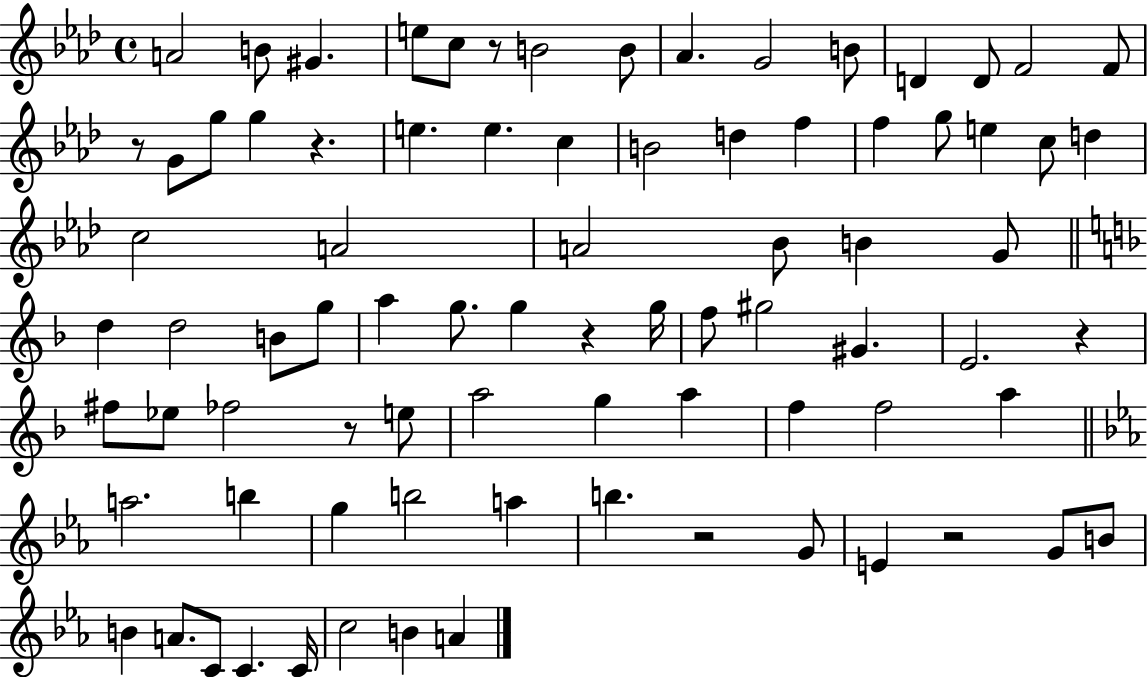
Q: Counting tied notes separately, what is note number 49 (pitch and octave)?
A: Fb5